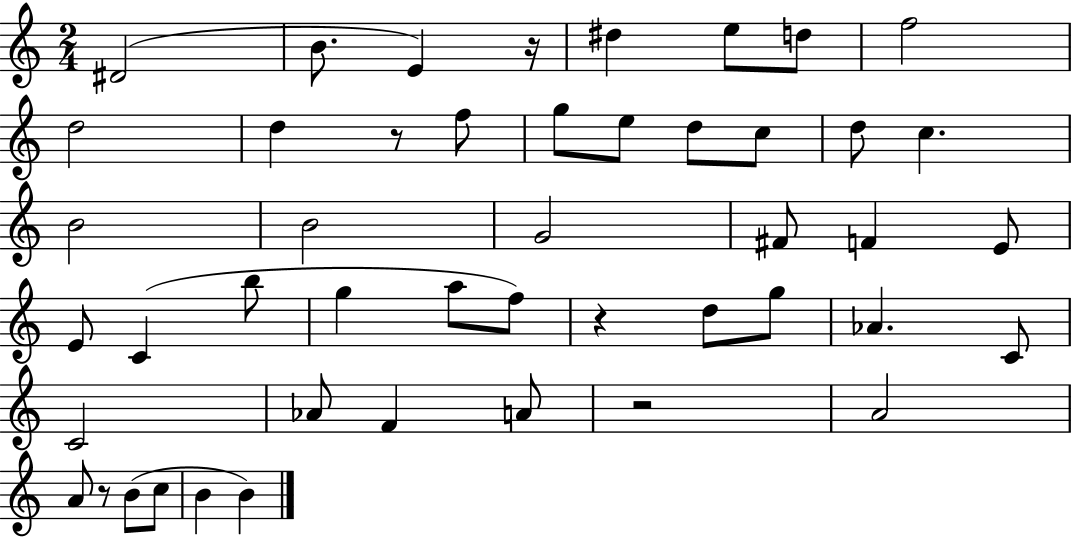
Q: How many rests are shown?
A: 5